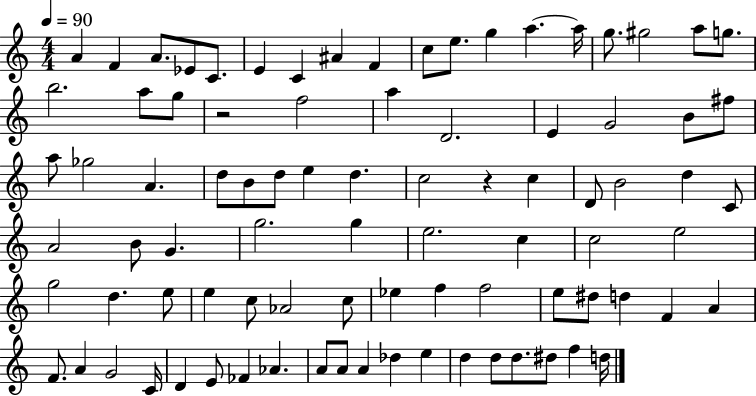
{
  \clef treble
  \numericTimeSignature
  \time 4/4
  \key c \major
  \tempo 4 = 90
  a'4 f'4 a'8. ees'8 c'8. | e'4 c'4 ais'4 f'4 | c''8 e''8. g''4 a''4.~ a''16 | g''8. gis''2 a''8 g''8. | \break b''2. a''8 g''8 | r2 f''2 | a''4 d'2. | e'4 g'2 b'8 fis''8 | \break a''8 ges''2 a'4. | d''8 b'8 d''8 e''4 d''4. | c''2 r4 c''4 | d'8 b'2 d''4 c'8 | \break a'2 b'8 g'4. | g''2. g''4 | e''2. c''4 | c''2 e''2 | \break g''2 d''4. e''8 | e''4 c''8 aes'2 c''8 | ees''4 f''4 f''2 | e''8 dis''8 d''4 f'4 a'4 | \break f'8. a'4 g'2 c'16 | d'4 e'8 fes'4 aes'4. | a'8 a'8 a'4 des''4 e''4 | d''4 d''8 d''8. dis''8 f''4 d''16 | \break \bar "|."
}